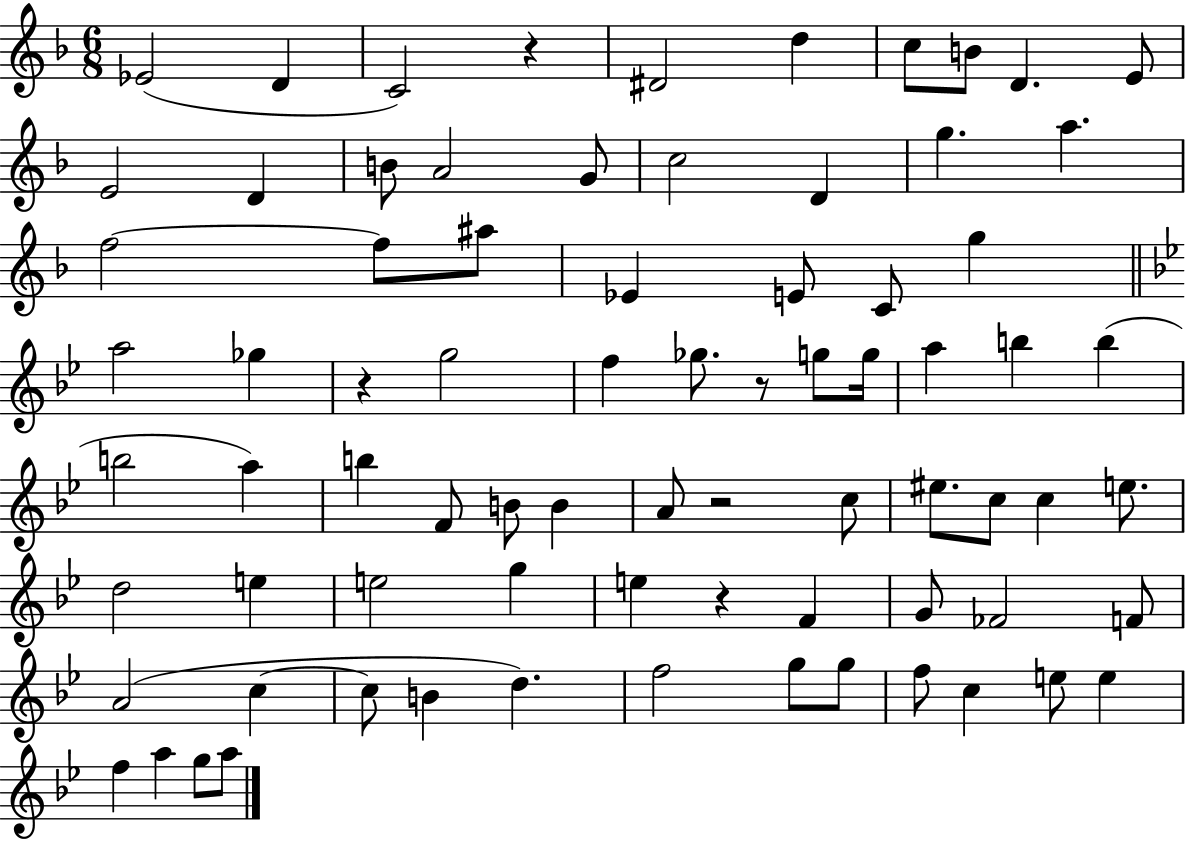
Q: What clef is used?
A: treble